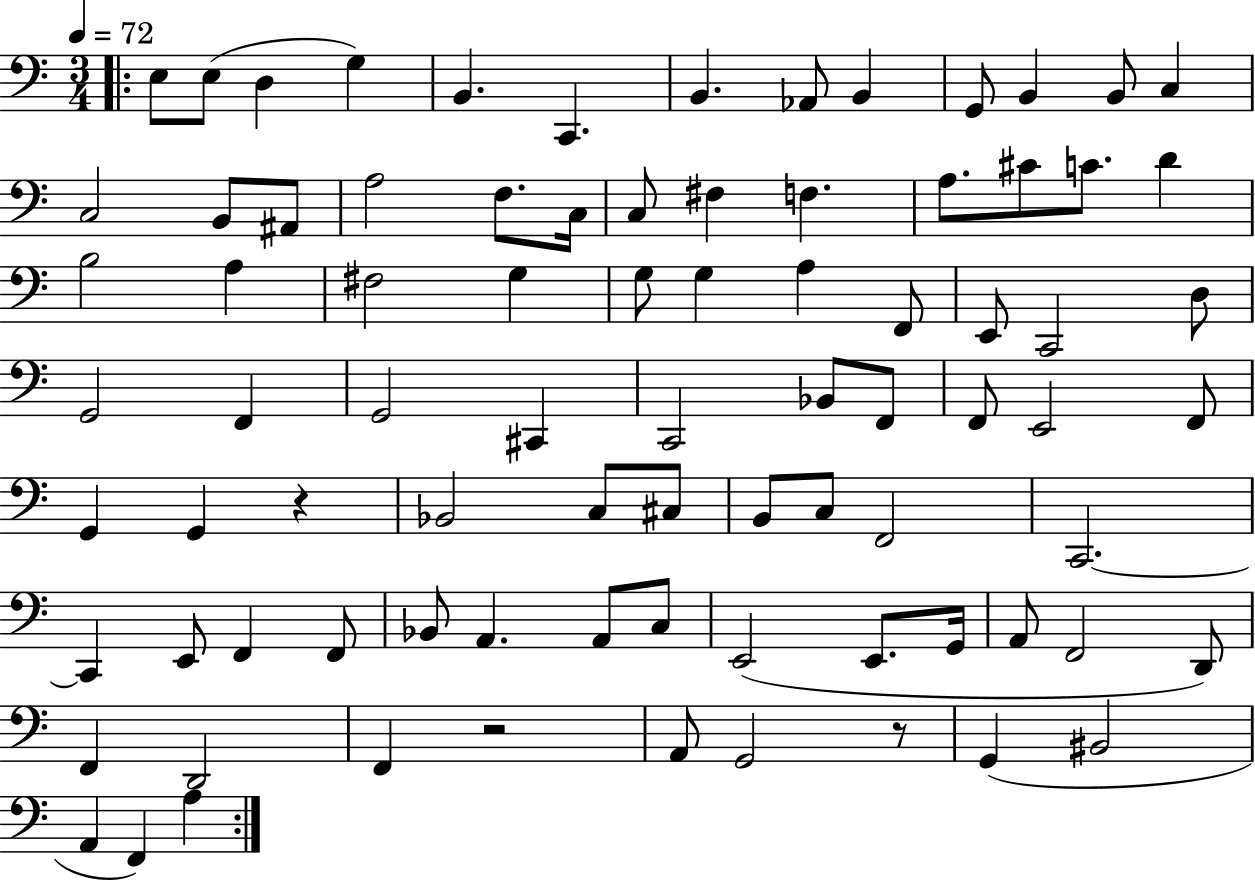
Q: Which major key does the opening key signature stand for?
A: C major